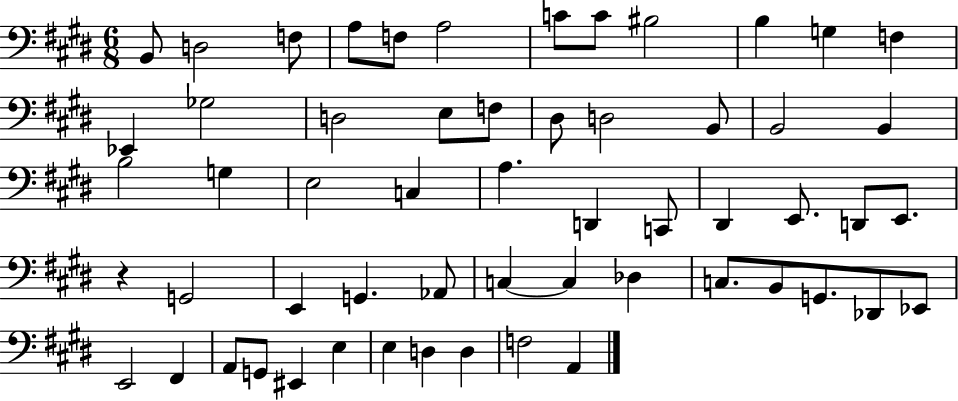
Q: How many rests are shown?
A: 1